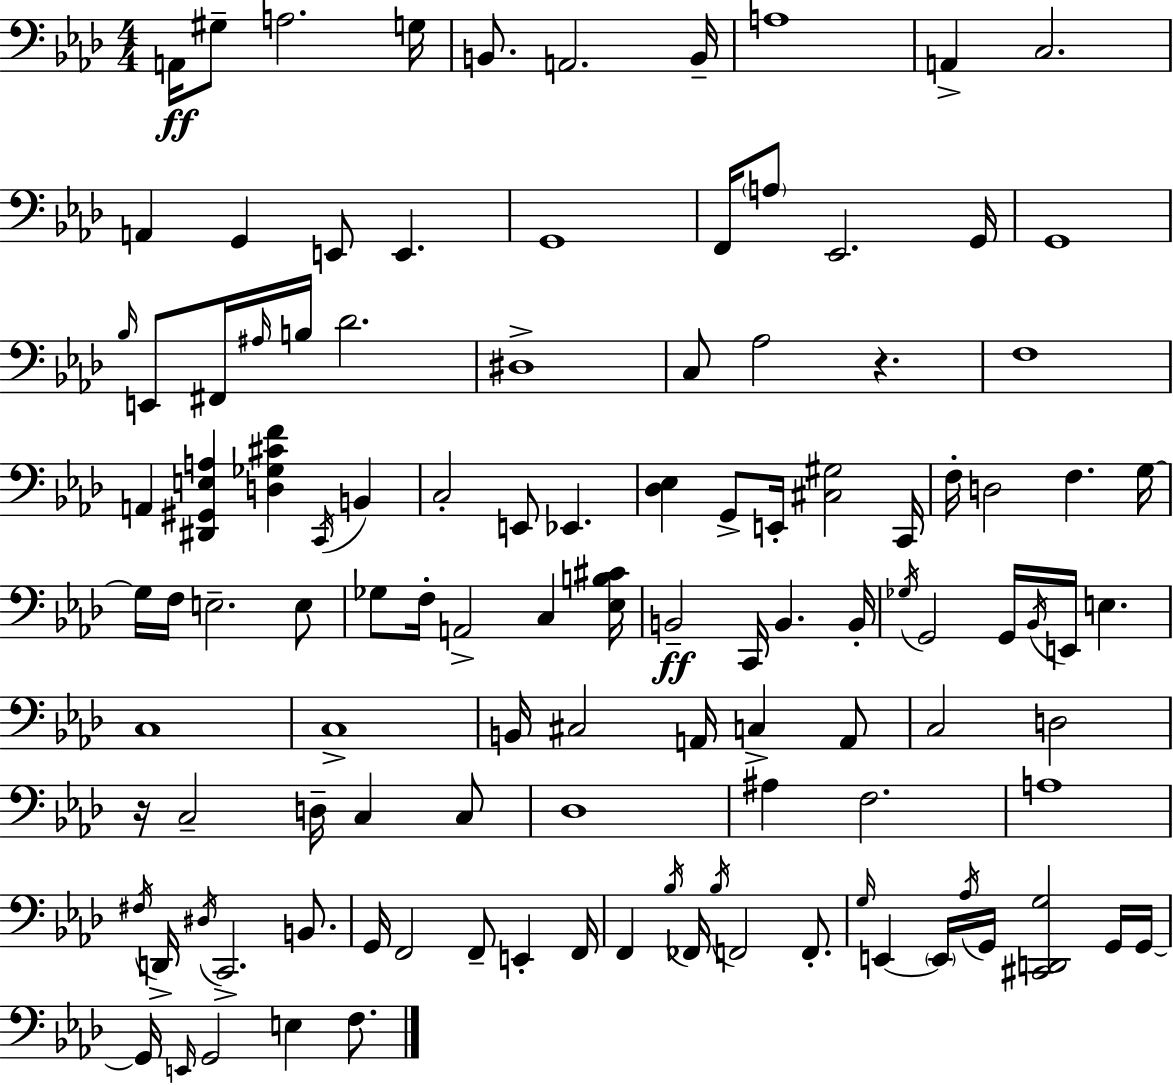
{
  \clef bass
  \numericTimeSignature
  \time 4/4
  \key f \minor
  a,16\ff gis8-- a2. g16 | b,8. a,2. b,16-- | a1 | a,4-> c2. | \break a,4 g,4 e,8 e,4. | g,1 | f,16 \parenthesize a8 ees,2. g,16 | g,1 | \break \grace { bes16 } e,8 fis,16 \grace { ais16 } b16 des'2. | dis1-> | c8 aes2 r4. | f1 | \break a,4 <dis, gis, e a>4 <d ges cis' f'>4 \acciaccatura { c,16 } b,4 | c2-. e,8 ees,4. | <des ees>4 g,8-> e,16-. <cis gis>2 c,16 | f16-. d2 f4. g16~ | \break g16 f16 e2.-- e8 | ges8 f16-. a,2-> c4 <ees b cis'>16 | b,2--\ff c,16 b,4. b,16-. | \acciaccatura { ges16 } g,2 g,16 \acciaccatura { bes,16 } e,16 e4. | \break c1 | c1-> | b,16 cis2 a,16 c4-> a,8 | c2 d2 | \break r16 c2-- d16-- c4 c8 | des1 | ais4 f2. | a1 | \break \acciaccatura { fis16 } d,16-> \acciaccatura { dis16 } c,2.-> b,8. | g,16 f,2 f,8-- e,4-. f,16 | f,4 \acciaccatura { bes16 } fes,16 \acciaccatura { bes16 } f,2 f,8.-. | \grace { g16 } e,4~ \parenthesize e,16 \acciaccatura { aes16 } g,16 <cis, d, g>2 g,16 g,16~ | \break g,16 \grace { e,16 } g,2 e4 f8. | \bar "|."
}